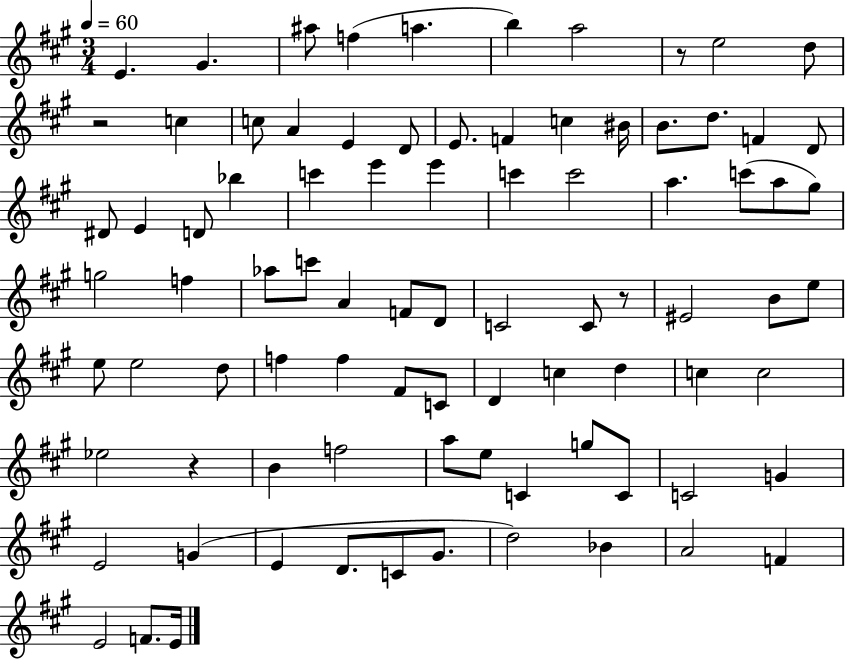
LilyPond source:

{
  \clef treble
  \numericTimeSignature
  \time 3/4
  \key a \major
  \tempo 4 = 60
  e'4. gis'4. | ais''8 f''4( a''4. | b''4) a''2 | r8 e''2 d''8 | \break r2 c''4 | c''8 a'4 e'4 d'8 | e'8. f'4 c''4 bis'16 | b'8. d''8. f'4 d'8 | \break dis'8 e'4 d'8 bes''4 | c'''4 e'''4 e'''4 | c'''4 c'''2 | a''4. c'''8( a''8 gis''8) | \break g''2 f''4 | aes''8 c'''8 a'4 f'8 d'8 | c'2 c'8 r8 | eis'2 b'8 e''8 | \break e''8 e''2 d''8 | f''4 f''4 fis'8 c'8 | d'4 c''4 d''4 | c''4 c''2 | \break ees''2 r4 | b'4 f''2 | a''8 e''8 c'4 g''8 c'8 | c'2 g'4 | \break e'2 g'4( | e'4 d'8. c'8 gis'8. | d''2) bes'4 | a'2 f'4 | \break e'2 f'8. e'16 | \bar "|."
}